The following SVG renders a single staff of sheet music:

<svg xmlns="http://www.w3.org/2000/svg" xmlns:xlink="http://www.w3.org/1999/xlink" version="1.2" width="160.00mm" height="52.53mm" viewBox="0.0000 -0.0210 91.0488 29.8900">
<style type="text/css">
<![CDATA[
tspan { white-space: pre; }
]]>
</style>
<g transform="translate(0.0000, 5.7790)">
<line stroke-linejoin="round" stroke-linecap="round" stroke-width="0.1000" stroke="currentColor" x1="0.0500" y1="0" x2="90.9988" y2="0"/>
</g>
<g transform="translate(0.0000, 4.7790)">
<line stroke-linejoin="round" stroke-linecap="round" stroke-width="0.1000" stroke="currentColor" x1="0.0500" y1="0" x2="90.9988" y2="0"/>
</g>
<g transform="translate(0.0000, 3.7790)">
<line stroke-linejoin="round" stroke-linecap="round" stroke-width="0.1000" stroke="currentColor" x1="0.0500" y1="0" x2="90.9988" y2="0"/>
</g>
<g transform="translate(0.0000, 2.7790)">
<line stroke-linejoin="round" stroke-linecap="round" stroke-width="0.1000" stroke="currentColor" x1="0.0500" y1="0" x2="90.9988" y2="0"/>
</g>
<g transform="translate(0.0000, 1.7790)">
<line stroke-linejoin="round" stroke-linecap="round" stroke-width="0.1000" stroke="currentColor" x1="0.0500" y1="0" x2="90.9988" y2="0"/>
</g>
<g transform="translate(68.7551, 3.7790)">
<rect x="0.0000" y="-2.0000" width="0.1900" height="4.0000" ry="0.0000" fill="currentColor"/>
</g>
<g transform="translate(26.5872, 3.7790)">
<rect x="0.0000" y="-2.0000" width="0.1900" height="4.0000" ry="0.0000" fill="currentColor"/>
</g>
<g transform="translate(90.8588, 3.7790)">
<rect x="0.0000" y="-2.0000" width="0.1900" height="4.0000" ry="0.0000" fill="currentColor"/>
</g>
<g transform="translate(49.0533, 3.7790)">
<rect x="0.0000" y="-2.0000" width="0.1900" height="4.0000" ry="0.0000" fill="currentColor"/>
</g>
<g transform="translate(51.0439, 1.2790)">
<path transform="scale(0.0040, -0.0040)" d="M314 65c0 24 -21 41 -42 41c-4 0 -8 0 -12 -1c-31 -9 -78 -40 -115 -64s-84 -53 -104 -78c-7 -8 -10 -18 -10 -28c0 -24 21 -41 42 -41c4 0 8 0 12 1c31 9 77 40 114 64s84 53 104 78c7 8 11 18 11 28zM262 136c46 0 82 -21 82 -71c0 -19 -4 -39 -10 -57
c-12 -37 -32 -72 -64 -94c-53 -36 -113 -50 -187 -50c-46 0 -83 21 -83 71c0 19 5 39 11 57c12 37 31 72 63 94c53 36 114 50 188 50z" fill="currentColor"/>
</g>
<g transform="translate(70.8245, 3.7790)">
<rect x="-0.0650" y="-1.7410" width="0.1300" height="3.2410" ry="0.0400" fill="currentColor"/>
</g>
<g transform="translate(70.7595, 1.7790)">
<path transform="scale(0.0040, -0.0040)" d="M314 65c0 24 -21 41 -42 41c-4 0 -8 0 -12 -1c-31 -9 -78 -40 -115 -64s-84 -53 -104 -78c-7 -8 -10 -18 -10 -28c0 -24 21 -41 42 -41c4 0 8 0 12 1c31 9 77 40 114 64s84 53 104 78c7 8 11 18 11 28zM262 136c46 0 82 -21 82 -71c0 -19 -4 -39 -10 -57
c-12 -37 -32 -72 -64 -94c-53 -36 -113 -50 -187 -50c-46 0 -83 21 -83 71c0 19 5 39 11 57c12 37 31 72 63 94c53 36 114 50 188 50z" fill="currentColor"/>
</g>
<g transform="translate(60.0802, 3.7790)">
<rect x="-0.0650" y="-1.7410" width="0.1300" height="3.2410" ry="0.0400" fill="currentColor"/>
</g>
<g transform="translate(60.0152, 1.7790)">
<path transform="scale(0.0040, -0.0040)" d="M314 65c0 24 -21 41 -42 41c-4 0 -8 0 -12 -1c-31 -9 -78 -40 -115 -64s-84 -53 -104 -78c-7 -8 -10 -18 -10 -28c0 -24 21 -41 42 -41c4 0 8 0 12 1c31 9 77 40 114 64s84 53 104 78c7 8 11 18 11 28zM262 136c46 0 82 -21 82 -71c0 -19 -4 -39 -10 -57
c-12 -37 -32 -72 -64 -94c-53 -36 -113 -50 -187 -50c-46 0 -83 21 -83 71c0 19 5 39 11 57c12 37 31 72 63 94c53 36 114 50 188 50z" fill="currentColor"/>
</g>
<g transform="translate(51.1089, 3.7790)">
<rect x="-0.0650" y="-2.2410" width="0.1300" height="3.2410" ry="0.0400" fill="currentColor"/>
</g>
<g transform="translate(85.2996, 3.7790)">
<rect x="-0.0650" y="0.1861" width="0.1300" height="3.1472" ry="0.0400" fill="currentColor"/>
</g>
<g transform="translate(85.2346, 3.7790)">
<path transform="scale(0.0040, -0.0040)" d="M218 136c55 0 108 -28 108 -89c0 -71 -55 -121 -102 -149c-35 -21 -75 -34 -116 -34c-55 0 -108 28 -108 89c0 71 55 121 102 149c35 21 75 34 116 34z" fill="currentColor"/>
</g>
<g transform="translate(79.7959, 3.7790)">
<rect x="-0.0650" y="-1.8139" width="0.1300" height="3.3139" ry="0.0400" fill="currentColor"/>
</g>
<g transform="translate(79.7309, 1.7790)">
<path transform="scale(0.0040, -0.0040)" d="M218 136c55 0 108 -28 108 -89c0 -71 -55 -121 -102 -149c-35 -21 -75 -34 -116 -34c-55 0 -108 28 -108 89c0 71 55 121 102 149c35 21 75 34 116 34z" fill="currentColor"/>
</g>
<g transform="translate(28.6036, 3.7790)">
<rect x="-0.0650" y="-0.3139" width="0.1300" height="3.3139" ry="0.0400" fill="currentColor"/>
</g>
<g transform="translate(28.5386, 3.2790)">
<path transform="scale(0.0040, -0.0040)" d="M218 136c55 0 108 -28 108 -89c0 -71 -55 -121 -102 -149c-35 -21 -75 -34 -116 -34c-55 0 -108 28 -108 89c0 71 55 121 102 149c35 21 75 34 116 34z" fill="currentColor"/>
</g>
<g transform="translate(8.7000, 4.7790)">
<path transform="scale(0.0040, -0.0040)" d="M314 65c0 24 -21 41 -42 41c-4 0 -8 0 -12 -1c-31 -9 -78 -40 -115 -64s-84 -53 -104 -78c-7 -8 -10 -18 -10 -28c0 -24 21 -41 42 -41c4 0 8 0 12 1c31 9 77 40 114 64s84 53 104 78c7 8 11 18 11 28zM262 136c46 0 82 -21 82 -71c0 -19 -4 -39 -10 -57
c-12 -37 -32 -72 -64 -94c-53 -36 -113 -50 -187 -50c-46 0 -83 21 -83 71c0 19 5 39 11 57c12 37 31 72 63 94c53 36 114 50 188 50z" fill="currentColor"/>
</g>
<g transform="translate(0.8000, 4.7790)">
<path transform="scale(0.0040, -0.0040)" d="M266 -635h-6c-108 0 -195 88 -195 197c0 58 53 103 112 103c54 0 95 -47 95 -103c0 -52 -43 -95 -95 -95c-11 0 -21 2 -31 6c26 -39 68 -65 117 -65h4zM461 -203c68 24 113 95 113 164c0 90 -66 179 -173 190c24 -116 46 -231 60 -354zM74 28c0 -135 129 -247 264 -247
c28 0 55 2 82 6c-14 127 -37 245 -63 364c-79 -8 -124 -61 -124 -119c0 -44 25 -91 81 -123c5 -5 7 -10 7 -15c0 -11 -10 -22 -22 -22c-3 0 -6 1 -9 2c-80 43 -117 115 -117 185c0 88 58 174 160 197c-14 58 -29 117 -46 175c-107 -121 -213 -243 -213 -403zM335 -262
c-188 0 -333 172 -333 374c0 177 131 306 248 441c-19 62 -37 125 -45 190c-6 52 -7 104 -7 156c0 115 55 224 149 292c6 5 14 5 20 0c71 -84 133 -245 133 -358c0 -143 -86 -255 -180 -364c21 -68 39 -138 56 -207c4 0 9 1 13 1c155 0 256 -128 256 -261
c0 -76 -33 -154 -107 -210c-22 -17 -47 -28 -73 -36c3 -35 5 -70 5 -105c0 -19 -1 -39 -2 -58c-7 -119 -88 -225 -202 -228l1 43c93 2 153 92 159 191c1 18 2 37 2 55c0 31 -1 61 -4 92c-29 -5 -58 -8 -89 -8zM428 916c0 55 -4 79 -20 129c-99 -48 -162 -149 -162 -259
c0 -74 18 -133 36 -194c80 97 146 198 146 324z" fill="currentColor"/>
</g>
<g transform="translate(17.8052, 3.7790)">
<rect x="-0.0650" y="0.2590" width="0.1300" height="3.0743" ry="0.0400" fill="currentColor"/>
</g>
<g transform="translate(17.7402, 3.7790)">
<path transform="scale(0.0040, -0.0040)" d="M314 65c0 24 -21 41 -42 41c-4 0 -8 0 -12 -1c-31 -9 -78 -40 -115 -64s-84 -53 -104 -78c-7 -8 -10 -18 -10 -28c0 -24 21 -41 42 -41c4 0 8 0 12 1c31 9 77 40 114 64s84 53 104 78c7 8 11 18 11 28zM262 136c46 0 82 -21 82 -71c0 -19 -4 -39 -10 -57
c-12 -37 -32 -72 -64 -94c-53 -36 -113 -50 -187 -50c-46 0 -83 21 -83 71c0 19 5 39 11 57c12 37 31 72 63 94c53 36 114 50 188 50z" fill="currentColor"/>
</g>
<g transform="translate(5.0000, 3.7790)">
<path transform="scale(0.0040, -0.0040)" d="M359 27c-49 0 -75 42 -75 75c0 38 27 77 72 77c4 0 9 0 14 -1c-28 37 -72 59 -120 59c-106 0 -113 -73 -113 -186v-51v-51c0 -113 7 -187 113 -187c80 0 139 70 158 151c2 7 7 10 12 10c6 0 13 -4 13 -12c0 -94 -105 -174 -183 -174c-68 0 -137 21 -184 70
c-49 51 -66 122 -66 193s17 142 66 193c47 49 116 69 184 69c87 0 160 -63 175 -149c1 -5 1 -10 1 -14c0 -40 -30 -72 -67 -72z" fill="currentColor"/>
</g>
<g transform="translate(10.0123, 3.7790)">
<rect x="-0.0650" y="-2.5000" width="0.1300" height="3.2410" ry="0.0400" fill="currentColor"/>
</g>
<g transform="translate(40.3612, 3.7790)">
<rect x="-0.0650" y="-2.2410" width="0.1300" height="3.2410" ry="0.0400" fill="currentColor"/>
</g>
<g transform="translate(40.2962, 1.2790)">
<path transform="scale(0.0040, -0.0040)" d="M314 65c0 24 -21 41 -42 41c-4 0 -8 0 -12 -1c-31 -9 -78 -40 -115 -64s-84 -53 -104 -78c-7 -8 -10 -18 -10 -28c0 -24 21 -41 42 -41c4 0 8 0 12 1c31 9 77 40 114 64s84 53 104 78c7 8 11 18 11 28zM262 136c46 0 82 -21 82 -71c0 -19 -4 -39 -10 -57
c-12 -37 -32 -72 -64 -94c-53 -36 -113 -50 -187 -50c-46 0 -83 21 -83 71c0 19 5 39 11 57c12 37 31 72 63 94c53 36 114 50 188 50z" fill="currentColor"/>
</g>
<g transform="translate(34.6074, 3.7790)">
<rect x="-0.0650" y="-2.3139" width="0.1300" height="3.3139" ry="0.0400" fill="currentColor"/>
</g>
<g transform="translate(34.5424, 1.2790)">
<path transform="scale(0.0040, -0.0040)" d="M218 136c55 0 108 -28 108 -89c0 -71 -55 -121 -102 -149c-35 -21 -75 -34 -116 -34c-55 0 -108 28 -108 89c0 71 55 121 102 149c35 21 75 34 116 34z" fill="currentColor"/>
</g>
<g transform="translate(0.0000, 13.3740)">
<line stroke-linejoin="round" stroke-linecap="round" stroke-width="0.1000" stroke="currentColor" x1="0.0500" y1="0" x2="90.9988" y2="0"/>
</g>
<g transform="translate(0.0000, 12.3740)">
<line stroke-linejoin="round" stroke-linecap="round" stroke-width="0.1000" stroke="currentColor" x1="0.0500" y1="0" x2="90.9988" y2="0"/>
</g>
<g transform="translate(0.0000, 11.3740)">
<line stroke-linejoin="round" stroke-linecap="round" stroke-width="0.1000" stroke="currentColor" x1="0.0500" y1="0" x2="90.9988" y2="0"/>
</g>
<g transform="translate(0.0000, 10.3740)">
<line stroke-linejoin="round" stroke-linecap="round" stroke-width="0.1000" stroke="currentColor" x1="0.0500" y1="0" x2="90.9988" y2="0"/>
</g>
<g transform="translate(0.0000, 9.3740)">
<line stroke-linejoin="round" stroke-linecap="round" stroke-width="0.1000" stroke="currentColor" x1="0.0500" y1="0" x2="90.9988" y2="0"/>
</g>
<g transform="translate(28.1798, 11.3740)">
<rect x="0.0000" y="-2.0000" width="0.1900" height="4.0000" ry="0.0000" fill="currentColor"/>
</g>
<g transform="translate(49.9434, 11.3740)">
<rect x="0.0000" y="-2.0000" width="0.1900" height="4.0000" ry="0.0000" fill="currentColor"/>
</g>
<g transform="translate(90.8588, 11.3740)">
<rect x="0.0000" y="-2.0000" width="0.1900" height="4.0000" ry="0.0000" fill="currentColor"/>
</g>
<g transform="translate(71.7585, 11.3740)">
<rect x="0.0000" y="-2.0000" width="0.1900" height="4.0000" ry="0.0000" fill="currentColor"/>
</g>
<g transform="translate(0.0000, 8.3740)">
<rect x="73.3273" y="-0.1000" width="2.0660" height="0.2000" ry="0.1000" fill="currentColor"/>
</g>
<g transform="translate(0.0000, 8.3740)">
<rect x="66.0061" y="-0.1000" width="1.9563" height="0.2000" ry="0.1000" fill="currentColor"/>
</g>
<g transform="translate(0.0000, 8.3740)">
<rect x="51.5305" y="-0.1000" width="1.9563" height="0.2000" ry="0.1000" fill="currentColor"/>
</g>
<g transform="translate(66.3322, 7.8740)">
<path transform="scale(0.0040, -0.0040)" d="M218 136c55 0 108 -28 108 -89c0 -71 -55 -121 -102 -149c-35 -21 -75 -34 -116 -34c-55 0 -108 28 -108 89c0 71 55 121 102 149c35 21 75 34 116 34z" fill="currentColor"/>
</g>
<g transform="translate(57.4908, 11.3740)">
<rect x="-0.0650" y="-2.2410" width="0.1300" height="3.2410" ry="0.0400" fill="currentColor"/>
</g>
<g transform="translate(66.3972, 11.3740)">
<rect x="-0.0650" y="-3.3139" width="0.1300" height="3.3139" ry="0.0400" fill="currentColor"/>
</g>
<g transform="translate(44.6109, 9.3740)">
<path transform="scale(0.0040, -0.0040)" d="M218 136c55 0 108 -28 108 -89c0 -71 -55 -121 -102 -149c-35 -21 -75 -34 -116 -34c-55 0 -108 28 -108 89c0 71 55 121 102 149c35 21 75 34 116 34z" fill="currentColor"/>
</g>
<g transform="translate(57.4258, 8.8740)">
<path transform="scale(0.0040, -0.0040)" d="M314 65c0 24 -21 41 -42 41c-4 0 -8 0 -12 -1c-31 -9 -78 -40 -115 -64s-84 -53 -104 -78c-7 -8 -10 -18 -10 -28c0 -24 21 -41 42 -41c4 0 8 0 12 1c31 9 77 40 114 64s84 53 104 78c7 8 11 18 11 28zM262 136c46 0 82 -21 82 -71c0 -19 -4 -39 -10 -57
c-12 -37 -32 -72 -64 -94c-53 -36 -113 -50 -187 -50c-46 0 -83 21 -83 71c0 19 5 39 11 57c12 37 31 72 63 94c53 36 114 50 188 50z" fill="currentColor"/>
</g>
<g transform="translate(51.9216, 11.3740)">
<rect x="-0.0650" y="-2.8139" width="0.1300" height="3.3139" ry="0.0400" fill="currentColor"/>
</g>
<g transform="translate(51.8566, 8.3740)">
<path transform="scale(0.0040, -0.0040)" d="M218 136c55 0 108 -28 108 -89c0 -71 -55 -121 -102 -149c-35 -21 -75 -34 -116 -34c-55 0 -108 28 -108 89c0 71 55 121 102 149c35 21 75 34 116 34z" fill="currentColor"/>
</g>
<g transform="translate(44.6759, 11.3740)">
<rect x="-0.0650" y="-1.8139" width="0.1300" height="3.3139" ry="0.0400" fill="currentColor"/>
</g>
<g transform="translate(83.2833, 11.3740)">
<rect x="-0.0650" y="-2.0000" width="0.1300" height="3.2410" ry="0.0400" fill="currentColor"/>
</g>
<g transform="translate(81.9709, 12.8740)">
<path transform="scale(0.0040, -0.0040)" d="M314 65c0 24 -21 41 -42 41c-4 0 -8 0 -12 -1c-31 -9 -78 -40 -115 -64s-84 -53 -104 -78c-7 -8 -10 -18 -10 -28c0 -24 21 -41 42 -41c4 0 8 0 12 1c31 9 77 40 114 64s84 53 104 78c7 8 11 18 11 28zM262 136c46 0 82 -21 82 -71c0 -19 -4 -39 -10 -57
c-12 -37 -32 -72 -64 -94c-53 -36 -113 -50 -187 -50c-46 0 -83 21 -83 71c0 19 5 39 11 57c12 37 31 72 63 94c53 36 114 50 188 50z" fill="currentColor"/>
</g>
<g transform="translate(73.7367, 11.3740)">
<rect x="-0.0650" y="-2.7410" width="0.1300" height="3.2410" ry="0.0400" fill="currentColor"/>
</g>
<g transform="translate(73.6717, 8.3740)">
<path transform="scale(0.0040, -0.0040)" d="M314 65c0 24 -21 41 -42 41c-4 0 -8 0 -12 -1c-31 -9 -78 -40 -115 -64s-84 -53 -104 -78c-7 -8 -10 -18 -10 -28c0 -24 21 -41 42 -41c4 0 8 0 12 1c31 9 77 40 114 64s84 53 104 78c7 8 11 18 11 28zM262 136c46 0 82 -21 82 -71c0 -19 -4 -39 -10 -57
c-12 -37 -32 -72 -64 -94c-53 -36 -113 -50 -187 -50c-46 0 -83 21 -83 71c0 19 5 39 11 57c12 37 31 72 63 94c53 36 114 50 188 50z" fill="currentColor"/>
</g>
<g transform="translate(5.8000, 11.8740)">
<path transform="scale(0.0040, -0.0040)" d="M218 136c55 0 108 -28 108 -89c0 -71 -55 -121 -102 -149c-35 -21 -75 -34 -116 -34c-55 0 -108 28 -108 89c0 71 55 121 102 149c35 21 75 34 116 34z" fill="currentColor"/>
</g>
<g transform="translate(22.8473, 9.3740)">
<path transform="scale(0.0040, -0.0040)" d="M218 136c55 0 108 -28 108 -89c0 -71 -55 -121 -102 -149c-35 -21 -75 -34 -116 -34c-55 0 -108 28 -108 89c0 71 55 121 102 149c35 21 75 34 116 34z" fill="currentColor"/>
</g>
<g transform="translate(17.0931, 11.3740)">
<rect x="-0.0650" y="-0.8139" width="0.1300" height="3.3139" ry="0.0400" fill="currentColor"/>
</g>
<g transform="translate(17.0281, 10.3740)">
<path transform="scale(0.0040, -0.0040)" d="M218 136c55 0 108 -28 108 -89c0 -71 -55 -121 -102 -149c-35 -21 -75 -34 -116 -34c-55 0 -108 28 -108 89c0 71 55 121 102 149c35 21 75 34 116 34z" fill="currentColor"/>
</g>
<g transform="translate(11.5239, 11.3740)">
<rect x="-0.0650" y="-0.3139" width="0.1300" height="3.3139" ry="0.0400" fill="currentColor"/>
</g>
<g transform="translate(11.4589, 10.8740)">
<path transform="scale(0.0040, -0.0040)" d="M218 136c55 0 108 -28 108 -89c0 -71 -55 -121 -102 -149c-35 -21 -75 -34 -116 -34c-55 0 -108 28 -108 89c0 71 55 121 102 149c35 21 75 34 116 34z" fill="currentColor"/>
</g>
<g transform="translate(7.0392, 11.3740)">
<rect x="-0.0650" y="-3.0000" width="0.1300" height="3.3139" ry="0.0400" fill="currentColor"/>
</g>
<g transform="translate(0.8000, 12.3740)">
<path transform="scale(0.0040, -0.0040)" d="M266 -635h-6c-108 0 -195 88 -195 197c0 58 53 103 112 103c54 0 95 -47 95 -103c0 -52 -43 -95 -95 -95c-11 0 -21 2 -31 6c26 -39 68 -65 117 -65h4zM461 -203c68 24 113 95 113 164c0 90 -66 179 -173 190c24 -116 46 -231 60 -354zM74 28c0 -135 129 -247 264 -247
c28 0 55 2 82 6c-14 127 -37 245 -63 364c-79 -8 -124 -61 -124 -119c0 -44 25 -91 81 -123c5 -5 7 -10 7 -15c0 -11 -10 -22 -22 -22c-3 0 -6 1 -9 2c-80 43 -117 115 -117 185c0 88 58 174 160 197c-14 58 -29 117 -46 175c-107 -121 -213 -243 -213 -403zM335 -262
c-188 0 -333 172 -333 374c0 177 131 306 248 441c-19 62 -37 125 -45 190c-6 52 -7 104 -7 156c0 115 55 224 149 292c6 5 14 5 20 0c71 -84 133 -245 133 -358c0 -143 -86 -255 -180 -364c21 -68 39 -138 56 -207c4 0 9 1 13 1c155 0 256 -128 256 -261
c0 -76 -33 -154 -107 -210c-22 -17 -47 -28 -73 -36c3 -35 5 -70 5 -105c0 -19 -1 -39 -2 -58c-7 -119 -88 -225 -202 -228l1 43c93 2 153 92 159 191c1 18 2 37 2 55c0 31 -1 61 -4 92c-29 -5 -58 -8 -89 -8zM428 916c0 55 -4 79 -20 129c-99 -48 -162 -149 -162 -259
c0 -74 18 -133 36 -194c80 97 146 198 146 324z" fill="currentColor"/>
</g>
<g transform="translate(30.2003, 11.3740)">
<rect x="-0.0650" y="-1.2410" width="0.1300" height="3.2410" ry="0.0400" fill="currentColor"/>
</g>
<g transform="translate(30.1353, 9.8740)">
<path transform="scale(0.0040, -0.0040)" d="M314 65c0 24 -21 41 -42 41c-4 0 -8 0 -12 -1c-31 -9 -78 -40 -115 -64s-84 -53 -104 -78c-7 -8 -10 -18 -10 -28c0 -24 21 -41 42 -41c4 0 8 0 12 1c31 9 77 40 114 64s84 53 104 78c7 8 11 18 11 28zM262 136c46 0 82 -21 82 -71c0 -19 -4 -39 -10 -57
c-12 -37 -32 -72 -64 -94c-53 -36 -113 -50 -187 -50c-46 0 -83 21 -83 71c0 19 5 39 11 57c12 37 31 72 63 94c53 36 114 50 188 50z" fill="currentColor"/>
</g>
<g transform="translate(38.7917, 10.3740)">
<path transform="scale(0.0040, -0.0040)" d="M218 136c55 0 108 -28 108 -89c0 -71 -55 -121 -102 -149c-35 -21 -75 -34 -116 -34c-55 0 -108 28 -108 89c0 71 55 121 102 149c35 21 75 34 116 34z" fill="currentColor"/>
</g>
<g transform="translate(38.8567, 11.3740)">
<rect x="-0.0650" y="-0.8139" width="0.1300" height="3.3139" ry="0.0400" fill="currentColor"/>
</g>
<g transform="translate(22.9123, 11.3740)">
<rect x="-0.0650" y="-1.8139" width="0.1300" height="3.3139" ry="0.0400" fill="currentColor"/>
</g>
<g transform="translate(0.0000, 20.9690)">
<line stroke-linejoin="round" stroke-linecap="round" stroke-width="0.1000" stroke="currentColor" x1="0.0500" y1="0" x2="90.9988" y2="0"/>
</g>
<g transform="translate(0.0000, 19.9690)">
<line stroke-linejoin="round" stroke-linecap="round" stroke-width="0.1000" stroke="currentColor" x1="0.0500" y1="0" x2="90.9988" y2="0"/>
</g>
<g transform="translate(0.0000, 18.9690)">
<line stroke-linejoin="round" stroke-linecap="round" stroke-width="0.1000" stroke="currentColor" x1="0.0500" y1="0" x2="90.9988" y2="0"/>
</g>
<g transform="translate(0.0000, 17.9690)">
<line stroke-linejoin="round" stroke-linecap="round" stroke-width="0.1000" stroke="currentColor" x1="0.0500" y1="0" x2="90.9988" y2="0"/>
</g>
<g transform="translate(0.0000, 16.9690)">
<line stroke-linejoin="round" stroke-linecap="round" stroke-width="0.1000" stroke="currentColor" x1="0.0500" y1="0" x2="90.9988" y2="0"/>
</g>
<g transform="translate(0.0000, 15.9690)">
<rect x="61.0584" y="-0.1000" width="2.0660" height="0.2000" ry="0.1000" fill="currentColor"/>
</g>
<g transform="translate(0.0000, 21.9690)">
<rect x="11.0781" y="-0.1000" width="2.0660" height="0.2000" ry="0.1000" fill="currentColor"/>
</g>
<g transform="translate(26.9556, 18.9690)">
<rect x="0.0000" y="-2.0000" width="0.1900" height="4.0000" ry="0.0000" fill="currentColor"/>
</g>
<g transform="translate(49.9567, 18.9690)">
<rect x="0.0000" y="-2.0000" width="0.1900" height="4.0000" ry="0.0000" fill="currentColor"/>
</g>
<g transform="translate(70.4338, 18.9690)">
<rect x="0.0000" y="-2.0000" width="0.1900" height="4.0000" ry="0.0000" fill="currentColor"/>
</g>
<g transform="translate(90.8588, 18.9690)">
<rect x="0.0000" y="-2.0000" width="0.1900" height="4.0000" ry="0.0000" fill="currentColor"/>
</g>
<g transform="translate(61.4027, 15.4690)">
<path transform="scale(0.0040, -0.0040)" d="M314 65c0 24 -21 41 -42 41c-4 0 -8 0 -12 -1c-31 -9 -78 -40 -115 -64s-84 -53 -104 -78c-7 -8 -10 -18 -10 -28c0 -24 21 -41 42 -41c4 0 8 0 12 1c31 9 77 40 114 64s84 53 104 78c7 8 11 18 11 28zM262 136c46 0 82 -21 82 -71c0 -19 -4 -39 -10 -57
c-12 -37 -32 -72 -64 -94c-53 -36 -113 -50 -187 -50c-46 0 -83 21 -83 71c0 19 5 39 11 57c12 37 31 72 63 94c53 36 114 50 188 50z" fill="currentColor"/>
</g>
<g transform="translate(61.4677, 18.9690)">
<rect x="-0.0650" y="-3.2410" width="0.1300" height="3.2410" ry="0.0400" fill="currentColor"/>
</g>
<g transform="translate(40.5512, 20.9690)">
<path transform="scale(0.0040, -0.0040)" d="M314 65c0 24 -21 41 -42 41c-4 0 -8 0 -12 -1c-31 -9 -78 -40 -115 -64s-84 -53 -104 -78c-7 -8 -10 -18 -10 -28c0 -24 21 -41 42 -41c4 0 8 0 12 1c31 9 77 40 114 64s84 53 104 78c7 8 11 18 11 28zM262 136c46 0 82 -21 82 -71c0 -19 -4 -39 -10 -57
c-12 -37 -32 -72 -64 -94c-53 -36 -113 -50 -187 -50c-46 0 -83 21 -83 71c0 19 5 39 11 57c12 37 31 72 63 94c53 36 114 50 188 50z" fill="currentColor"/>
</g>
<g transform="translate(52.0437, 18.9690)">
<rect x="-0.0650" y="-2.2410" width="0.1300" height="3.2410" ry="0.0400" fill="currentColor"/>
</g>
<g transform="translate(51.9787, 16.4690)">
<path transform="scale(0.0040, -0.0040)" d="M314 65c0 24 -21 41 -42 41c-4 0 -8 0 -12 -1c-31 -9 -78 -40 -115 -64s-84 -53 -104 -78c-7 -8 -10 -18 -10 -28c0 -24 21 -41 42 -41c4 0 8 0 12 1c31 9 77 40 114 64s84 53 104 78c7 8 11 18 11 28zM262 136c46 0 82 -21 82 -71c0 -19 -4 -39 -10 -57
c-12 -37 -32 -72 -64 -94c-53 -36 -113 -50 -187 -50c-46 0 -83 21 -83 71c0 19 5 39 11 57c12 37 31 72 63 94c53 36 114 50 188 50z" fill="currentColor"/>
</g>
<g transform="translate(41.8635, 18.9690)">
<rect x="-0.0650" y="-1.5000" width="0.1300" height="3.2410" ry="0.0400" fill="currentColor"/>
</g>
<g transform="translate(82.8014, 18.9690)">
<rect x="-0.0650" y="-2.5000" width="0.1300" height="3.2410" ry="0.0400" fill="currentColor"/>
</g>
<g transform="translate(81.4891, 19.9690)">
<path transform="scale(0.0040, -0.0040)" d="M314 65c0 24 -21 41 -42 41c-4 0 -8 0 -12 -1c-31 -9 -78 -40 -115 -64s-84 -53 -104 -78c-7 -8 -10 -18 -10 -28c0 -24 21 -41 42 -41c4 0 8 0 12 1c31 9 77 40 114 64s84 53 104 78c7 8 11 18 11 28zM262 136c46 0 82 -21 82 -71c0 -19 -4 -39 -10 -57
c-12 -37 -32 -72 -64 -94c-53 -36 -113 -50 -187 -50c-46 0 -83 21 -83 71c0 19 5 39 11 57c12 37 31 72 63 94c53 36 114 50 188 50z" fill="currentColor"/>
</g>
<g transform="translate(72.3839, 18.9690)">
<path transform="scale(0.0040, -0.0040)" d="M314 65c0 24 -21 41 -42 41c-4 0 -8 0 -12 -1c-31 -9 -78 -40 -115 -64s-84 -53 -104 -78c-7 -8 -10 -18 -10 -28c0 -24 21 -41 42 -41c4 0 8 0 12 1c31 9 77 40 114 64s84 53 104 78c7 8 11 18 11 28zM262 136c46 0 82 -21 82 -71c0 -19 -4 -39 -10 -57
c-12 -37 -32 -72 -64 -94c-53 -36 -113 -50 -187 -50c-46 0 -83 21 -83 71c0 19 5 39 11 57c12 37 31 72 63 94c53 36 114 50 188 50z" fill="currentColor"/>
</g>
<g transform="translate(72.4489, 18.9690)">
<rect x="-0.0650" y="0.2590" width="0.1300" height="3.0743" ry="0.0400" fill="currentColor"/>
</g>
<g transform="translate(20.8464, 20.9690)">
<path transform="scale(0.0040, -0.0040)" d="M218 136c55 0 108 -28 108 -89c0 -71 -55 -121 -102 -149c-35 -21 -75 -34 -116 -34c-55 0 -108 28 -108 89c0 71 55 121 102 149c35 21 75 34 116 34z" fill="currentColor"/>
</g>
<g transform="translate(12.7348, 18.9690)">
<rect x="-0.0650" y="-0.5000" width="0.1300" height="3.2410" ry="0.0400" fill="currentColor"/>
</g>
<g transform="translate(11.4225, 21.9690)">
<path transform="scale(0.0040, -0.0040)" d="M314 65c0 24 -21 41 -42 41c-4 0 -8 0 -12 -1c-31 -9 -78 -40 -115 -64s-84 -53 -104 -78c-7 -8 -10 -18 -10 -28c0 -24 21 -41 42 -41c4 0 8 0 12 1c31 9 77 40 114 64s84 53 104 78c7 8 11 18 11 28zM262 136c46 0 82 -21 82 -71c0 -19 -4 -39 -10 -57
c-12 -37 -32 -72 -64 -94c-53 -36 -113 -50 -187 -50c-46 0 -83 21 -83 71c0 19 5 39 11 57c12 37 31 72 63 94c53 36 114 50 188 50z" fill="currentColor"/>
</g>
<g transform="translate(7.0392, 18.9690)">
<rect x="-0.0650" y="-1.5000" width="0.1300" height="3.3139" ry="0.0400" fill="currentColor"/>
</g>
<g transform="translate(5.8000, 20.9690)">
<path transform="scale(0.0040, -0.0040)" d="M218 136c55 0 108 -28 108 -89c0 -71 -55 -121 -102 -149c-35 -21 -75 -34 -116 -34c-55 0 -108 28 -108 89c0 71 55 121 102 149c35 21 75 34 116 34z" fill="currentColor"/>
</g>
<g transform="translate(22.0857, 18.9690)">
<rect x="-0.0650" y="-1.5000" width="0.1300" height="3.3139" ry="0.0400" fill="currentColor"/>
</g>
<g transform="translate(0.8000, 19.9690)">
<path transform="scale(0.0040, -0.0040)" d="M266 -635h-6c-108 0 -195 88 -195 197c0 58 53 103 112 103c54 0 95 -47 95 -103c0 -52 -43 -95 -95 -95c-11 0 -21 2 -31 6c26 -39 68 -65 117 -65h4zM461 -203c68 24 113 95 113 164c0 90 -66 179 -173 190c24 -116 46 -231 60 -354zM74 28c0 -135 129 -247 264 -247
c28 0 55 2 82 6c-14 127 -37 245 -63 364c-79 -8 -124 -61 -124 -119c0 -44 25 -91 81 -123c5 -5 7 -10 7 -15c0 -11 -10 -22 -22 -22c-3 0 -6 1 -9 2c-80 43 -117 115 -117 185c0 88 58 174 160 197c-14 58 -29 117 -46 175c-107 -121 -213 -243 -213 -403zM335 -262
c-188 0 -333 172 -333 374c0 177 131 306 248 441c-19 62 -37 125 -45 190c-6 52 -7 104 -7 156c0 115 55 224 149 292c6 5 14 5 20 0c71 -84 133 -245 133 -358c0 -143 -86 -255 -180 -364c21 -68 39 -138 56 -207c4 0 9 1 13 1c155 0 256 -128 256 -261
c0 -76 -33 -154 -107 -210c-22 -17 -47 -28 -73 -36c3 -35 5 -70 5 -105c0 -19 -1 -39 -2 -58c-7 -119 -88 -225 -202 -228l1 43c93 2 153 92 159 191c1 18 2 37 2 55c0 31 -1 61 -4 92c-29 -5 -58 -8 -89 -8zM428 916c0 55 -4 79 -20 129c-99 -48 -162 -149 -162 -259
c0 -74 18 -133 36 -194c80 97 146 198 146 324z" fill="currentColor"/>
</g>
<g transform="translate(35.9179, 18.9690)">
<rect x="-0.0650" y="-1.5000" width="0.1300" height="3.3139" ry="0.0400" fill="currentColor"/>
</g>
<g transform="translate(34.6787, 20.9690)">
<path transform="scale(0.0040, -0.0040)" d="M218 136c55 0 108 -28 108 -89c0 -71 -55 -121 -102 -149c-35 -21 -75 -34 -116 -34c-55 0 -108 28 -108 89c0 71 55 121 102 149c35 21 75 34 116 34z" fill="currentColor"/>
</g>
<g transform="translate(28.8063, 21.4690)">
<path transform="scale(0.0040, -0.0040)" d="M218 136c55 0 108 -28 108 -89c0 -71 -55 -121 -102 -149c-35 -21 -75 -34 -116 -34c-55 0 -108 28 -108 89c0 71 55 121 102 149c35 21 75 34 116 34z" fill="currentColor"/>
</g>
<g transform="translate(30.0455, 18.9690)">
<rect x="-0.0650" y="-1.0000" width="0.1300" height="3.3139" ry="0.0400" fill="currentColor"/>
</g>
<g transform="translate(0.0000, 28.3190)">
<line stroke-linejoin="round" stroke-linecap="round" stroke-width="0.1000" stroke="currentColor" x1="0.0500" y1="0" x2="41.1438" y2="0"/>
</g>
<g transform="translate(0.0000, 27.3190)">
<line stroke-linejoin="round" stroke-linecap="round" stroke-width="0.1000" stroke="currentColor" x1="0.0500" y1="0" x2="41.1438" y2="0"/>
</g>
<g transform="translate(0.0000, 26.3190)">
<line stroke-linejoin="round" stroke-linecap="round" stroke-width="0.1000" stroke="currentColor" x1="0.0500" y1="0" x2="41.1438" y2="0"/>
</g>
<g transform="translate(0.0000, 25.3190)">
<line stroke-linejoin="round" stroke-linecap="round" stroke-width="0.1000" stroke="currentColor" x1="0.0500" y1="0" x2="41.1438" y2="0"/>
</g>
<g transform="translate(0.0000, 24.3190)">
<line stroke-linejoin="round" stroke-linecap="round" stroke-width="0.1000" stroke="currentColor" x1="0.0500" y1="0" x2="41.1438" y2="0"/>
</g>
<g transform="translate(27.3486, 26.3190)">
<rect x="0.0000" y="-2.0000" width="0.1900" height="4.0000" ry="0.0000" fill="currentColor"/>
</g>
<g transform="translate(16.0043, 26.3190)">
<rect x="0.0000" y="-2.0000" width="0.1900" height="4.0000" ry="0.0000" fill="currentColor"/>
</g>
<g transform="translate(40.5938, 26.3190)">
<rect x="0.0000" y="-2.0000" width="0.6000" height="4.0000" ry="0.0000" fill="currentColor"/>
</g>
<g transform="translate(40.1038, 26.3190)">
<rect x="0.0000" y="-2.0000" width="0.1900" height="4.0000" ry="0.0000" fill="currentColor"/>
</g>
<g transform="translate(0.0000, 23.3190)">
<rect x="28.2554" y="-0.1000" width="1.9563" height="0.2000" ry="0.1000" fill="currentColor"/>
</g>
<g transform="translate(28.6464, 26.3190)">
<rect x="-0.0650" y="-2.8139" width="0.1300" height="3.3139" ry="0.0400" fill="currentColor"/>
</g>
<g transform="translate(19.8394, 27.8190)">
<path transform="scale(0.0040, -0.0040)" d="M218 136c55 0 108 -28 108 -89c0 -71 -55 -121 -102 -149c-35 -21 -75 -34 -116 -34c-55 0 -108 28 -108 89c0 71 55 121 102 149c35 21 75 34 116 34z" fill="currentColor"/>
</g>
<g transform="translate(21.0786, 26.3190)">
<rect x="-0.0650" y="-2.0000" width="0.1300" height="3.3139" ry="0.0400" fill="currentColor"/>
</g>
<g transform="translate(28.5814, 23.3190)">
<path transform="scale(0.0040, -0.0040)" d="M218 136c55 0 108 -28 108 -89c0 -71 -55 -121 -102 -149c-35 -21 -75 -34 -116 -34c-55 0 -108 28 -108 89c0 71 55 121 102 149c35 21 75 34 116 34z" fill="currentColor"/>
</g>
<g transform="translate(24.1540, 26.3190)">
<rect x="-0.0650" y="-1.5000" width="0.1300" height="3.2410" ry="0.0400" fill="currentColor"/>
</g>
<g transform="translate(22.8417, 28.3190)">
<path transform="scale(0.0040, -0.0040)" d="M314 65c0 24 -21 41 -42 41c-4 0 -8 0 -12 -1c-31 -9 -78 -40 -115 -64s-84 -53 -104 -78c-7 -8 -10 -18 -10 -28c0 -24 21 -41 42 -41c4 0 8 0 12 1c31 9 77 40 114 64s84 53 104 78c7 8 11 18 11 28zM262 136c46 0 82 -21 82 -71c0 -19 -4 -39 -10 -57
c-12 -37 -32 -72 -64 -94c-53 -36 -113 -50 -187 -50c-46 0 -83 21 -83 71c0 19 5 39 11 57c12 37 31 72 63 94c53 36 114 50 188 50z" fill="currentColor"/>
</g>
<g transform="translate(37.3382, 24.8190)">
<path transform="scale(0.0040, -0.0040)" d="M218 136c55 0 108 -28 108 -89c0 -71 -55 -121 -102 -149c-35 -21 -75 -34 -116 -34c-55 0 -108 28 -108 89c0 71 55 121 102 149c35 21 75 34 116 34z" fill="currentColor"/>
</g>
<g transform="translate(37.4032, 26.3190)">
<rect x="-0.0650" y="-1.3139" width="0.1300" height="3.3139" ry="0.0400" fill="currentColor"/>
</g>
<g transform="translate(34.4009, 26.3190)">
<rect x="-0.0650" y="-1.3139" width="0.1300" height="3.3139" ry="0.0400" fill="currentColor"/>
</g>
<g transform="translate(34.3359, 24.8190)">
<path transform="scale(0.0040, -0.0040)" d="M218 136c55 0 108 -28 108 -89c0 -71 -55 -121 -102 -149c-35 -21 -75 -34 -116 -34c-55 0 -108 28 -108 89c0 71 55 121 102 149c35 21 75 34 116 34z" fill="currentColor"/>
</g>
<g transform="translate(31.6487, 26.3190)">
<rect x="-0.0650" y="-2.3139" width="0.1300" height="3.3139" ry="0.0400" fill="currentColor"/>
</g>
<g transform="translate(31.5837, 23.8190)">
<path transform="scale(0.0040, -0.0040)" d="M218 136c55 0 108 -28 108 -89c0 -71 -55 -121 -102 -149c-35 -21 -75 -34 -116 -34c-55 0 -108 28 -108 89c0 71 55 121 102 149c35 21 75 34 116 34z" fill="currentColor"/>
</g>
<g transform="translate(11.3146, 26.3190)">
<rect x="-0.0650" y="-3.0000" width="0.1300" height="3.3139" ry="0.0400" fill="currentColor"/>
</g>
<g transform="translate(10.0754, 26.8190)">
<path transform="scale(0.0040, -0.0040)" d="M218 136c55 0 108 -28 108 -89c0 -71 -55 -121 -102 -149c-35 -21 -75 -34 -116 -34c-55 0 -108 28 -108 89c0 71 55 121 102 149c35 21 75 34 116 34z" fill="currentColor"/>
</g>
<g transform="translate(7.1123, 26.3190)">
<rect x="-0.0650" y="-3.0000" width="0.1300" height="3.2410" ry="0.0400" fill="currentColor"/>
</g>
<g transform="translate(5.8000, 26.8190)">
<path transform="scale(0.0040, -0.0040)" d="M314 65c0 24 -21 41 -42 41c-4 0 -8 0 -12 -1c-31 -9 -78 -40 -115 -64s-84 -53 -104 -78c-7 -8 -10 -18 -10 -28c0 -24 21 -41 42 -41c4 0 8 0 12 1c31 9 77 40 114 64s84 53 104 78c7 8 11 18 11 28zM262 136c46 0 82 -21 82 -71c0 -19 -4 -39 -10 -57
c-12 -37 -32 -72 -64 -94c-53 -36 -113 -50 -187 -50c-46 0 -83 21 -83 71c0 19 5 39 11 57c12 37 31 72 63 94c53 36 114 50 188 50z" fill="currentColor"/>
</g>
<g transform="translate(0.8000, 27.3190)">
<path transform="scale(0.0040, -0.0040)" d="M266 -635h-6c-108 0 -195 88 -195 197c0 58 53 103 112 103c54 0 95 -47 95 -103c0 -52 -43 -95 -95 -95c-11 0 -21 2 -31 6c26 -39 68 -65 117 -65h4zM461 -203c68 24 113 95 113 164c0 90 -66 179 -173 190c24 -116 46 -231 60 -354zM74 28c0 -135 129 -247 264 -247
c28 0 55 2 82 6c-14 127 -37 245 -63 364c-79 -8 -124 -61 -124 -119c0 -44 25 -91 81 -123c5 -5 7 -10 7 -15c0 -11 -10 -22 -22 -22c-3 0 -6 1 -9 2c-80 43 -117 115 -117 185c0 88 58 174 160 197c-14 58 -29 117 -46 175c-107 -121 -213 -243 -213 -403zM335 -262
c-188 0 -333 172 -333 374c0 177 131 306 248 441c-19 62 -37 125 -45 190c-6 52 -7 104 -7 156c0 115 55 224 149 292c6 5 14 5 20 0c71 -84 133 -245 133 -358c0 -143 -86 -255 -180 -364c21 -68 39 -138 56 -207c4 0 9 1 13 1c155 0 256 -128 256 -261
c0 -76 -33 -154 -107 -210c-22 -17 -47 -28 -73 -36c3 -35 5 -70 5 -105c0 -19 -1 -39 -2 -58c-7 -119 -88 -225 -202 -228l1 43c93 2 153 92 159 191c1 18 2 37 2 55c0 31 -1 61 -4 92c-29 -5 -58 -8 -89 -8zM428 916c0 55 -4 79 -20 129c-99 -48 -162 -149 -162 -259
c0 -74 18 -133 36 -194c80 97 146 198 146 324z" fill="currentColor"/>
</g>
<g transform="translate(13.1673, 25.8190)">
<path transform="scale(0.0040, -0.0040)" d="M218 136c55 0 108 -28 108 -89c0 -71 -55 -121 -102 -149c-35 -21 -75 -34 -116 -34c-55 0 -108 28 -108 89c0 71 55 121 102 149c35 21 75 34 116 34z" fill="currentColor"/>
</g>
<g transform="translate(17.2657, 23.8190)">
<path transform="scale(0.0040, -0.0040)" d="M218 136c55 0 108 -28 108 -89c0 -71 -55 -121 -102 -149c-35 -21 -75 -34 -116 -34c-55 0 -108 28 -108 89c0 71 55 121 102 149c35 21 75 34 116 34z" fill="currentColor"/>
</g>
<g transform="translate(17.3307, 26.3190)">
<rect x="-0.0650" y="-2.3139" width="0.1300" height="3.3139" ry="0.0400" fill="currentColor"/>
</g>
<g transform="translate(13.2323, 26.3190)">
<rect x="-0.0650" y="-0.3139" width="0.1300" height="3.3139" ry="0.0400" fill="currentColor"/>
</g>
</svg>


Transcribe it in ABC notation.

X:1
T:
M:C
L:1/8
K:C
G4 B4 | c2 g2 g4 | g4 f4 | f4 f2 B2 |
A2 c2 d2 f2 | e4 d2 f2 | a2 g4 b2 | a4 F4 |
E2 C4 E2 | D2 E2 E4 | g4 b4 | B4 G4 |
A4 A2 c2 | g2 F2 E4 | a2 g2 e2 e2 |]